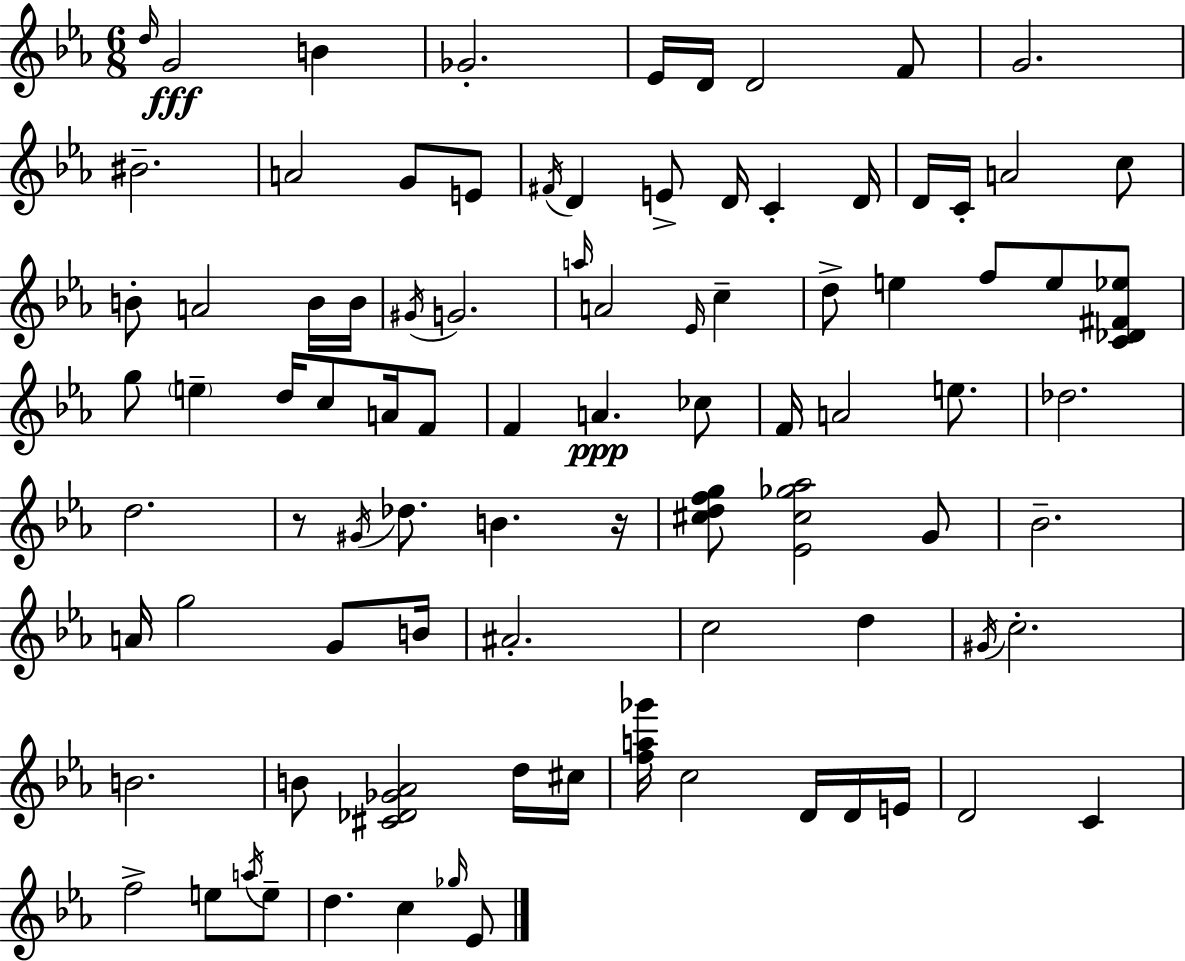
{D5/s} G4/h B4/q Gb4/h. Eb4/s D4/s D4/h F4/e G4/h. B#4/h. A4/h G4/e E4/e {F#4/s} D4/q E4/e D4/s C4/q D4/s D4/s C4/s A4/h C5/e B4/e A4/h B4/s B4/s {G#4/s} G4/h. {A5/s} A4/h {Eb4/s} C5/q D5/e E5/q F5/e E5/e [C4,Db4,F#4,Eb5]/e G5/e E5/q D5/s C5/e A4/s F4/e F4/q A4/q. Cb5/e F4/s A4/h E5/e. Db5/h. D5/h. R/e {G#4/s} Db5/e. B4/q. R/s [C#5,D5,F5,G5]/e [Eb4,C#5,Gb5,Ab5]/h G4/e Bb4/h. A4/s G5/h G4/e B4/s A#4/h. C5/h D5/q {G#4/s} C5/h. B4/h. B4/e [C#4,Db4,Gb4,Ab4]/h D5/s C#5/s [F5,A5,Gb6]/s C5/h D4/s D4/s E4/s D4/h C4/q F5/h E5/e {A5/s} E5/e D5/q. C5/q {Gb5/s} Eb4/e